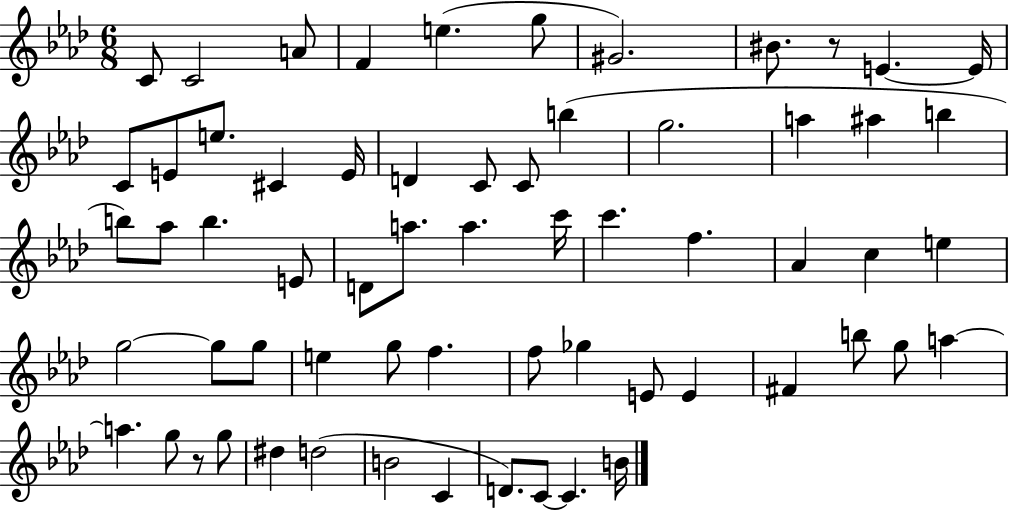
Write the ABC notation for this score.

X:1
T:
M:6/8
L:1/8
K:Ab
C C4 =A | F2 (=e3 g | ^G6) | ^B3/2 z =E3- =E/2 |
C =E =e3/2 ^C2 =E/2 | =D2 C C (=b2 | g6 | =a2 ^a2 =b2 |
=b) a =b3 =E | =D =a3/2 =a3 c'/2 | c'3 f3 | A2 c2 =e2 |
g4- g g | =e2 g f3 | f _g2 =E =E2 | ^F2 =b g =a2- |
=a3 g z g | ^d2 (=d4 | =B4 C2 | =D3/2) C- C3 =B/2 |]